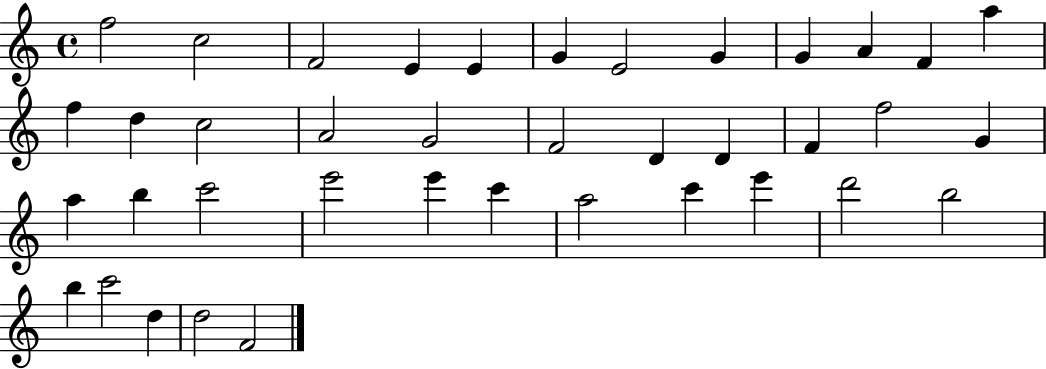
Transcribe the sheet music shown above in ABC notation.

X:1
T:
M:C
L:1/8
K:C
f4 c4 | F4 E2 E2 | G2 E4 G2 | G2 A2 F2 a2 |
f2 d2 c4 | A4 G4 | F4 D2 D2 | F2 f4 G2 |
a2 b2 c'4 | e'4 e'2 c'2 | a4 c'2 e'2 | d'4 b4 |
b2 c'4 d2 | d4 F4 |]